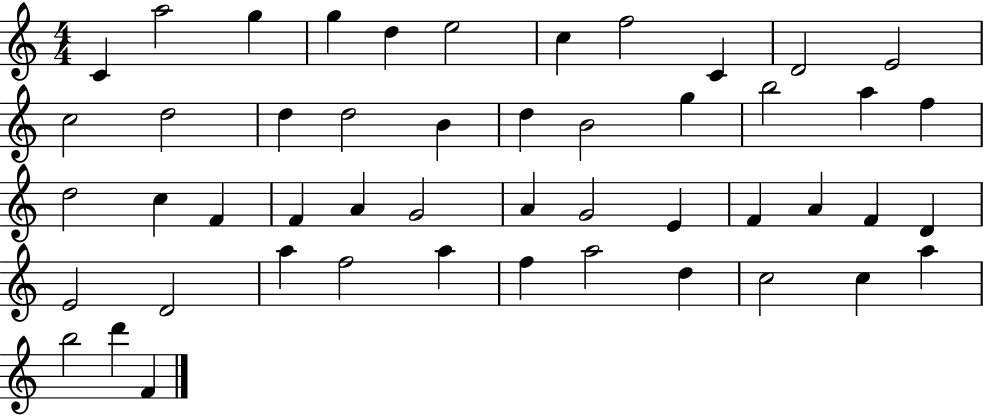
{
  \clef treble
  \numericTimeSignature
  \time 4/4
  \key c \major
  c'4 a''2 g''4 | g''4 d''4 e''2 | c''4 f''2 c'4 | d'2 e'2 | \break c''2 d''2 | d''4 d''2 b'4 | d''4 b'2 g''4 | b''2 a''4 f''4 | \break d''2 c''4 f'4 | f'4 a'4 g'2 | a'4 g'2 e'4 | f'4 a'4 f'4 d'4 | \break e'2 d'2 | a''4 f''2 a''4 | f''4 a''2 d''4 | c''2 c''4 a''4 | \break b''2 d'''4 f'4 | \bar "|."
}